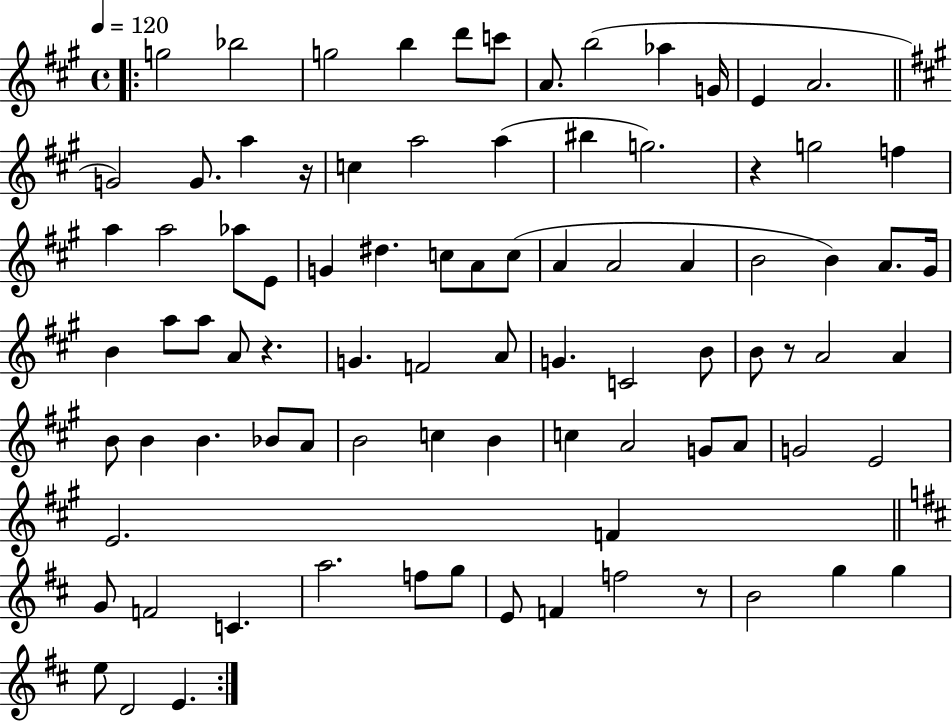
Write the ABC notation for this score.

X:1
T:
M:C
L:1/8
Q:1/4=120
K:A
|: =g4 _b4 | =g4 b2 d' =c' | A3/2 (b4 _a2 =G/2 | E2 A6 ||
K:A
=G4) =G3/2 a2 z/2 | =c2 a4 (a2 | ^b2 =g6) | z2 =g4 =f2 |
a2 a4 _a E | =G2 ^d3 =c A (=c | A2 A4 A2 | B4 B2) A3/2 G/2 |
B2 a a A z3 | =G3 =F4 A | =G3 =C4 B | B z A4 A2 |
B B2 B3 _B A | B4 =c2 B2 | =c2 A4 =G A | =G4 E4 |
E6 =F2 ||
K:D
G =F4 =C3 | a6 =f g | E =F2 =f4 z | B4 g2 g2 |
e D4 E3 :|